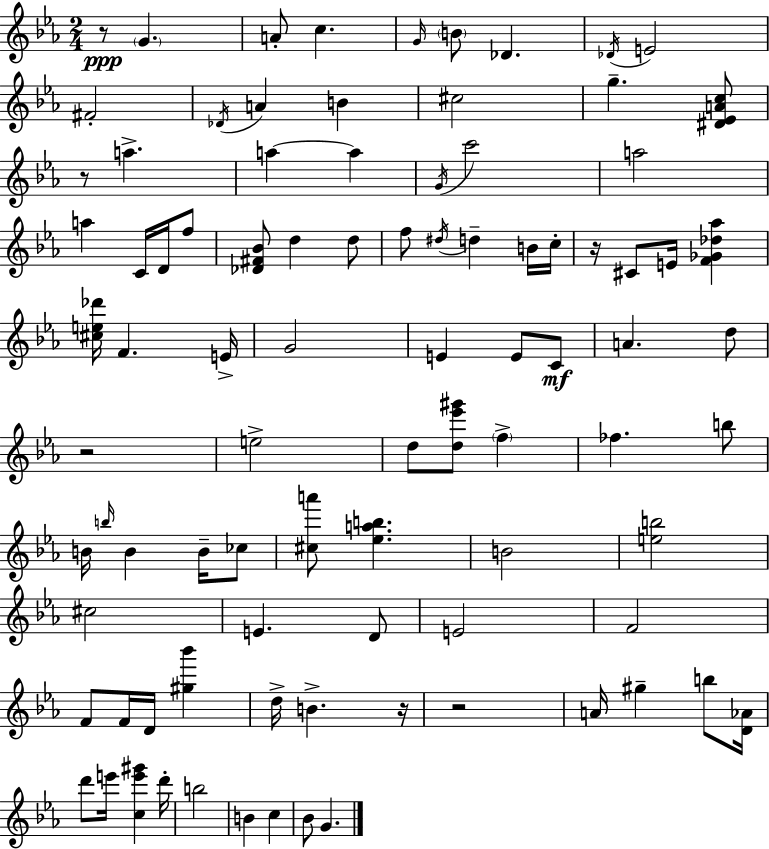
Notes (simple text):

R/e G4/q. A4/e C5/q. {G4/s} B4/e Db4/q. {Db4/s} E4/h F#4/h {Db4/s} A4/q B4/q C#5/h G5/q. [D#4,Eb4,A4,C5]/e R/e A5/q. A5/q A5/q {G4/s} C6/h A5/h A5/q C4/s D4/s F5/e [Db4,F#4,Bb4]/e D5/q D5/e F5/e {D#5/s} D5/q B4/s C5/s R/s C#4/e E4/s [F4,Gb4,Db5,Ab5]/q [C#5,E5,Db6]/s F4/q. E4/s G4/h E4/q E4/e C4/e A4/q. D5/e R/h E5/h D5/e [D5,Eb6,G#6]/e F5/q Fb5/q. B5/e B4/s {B5/s} B4/q B4/s Cb5/e [C#5,A6]/e [Eb5,A5,B5]/q. B4/h [E5,B5]/h C#5/h E4/q. D4/e E4/h F4/h F4/e F4/s D4/s [G#5,Bb6]/q D5/s B4/q. R/s R/h A4/s G#5/q B5/e [D4,Ab4]/s D6/e E6/s [C5,E6,G#6]/q D6/s B5/h B4/q C5/q Bb4/e G4/q.